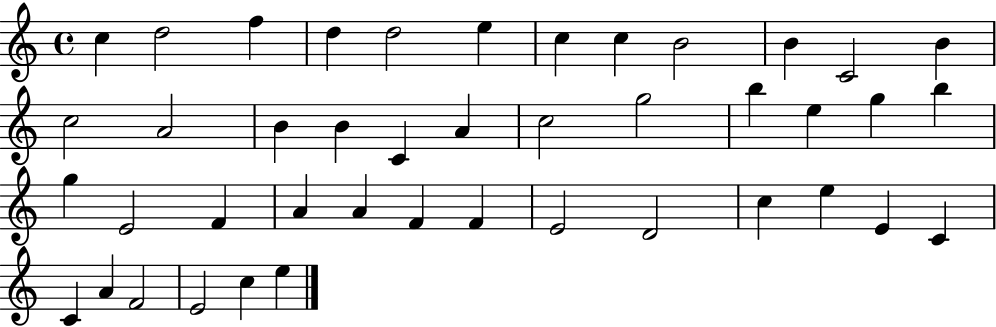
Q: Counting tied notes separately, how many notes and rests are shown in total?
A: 43